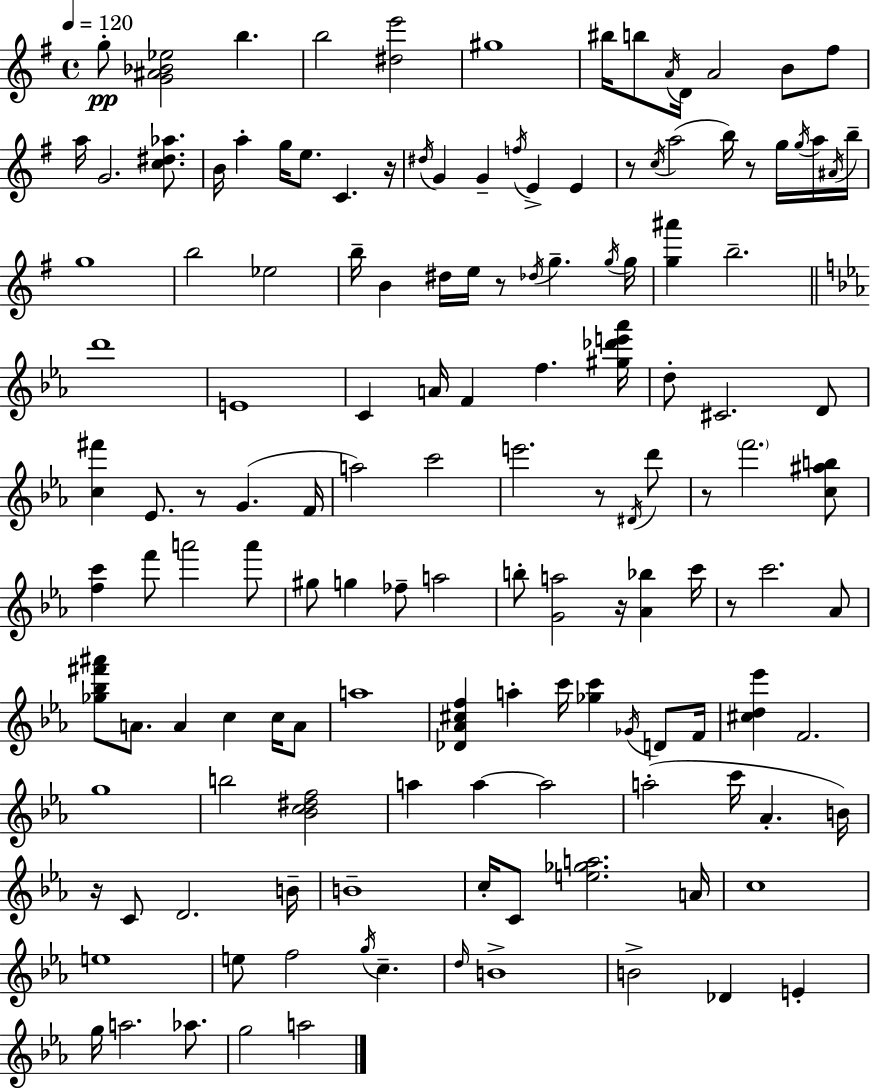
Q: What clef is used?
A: treble